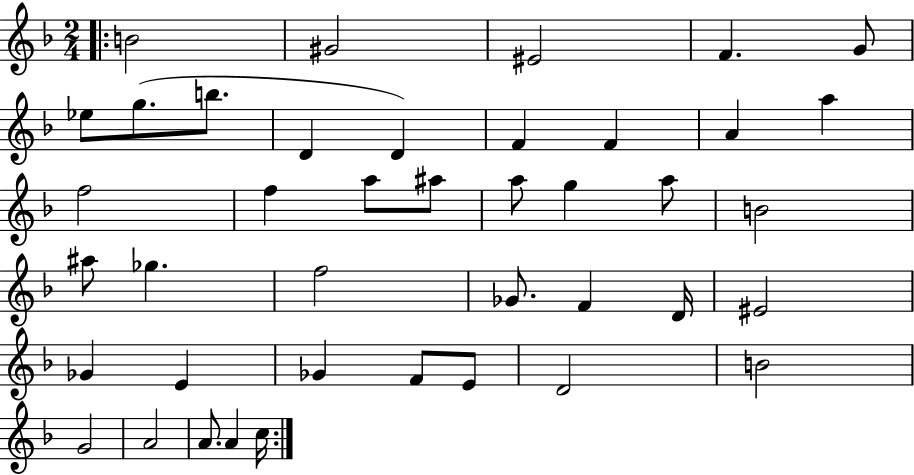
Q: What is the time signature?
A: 2/4